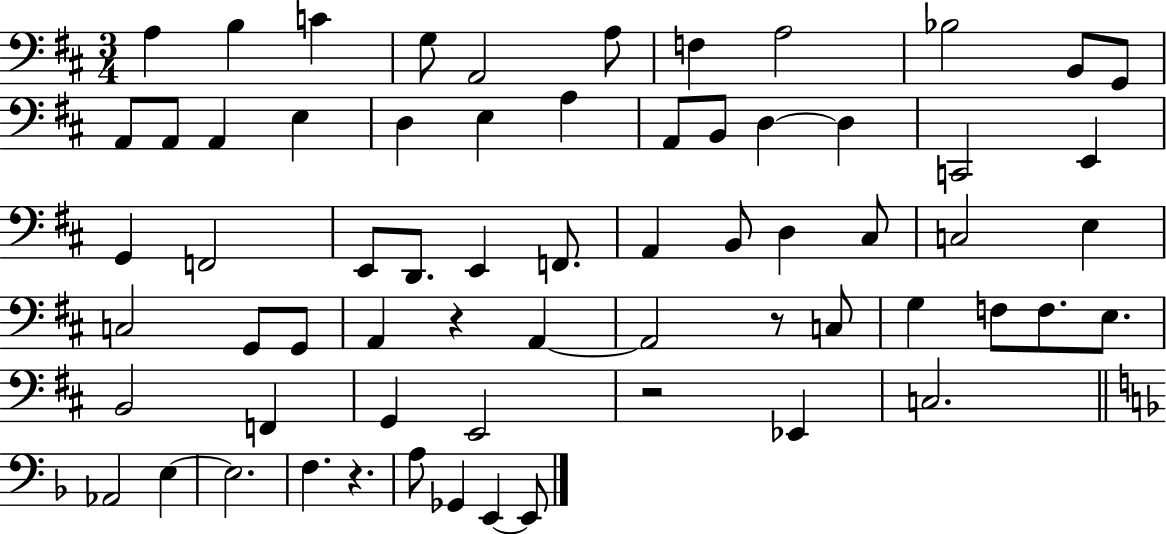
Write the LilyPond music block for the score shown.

{
  \clef bass
  \numericTimeSignature
  \time 3/4
  \key d \major
  a4 b4 c'4 | g8 a,2 a8 | f4 a2 | bes2 b,8 g,8 | \break a,8 a,8 a,4 e4 | d4 e4 a4 | a,8 b,8 d4~ d4 | c,2 e,4 | \break g,4 f,2 | e,8 d,8. e,4 f,8. | a,4 b,8 d4 cis8 | c2 e4 | \break c2 g,8 g,8 | a,4 r4 a,4~ | a,2 r8 c8 | g4 f8 f8. e8. | \break b,2 f,4 | g,4 e,2 | r2 ees,4 | c2. | \break \bar "||" \break \key f \major aes,2 e4~ | e2. | f4. r4. | a8 ges,4 e,4~ e,8 | \break \bar "|."
}